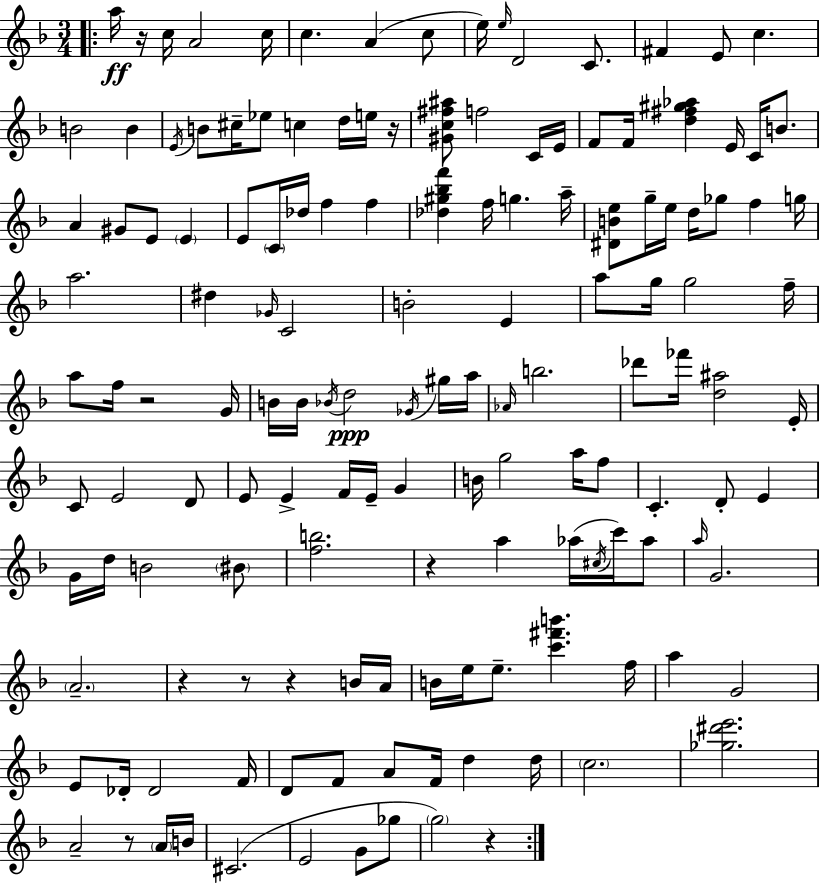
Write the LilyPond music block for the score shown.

{
  \clef treble
  \numericTimeSignature
  \time 3/4
  \key d \minor
  \repeat volta 2 { \bar ".|:" a''16\ff r16 c''16 a'2 c''16 | c''4. a'4( c''8 | e''16) \grace { e''16 } d'2 c'8. | fis'4 e'8 c''4. | \break b'2 b'4 | \acciaccatura { e'16 } b'8 cis''16-- ees''8 c''4 d''16 e''16 r16 | <gis' c'' fis'' ais''>8 f''2 c'16 e'16 | f'8 f'16 <d'' fis'' gis'' aes''>4 e'16 c'16 b'8. | \break a'4 gis'8 e'8 \parenthesize e'4 | e'8 \parenthesize c'16 des''16 f''4 f''4 | <des'' gis'' bes'' f'''>4 f''16 g''4. a''16-- | <dis' b' e''>8 g''16-- e''16 d''16 ges''8 f''4 g''16 | \break a''2. | dis''4 \grace { ges'16 } c'2 | b'2-. e'4 | a''8 g''16 g''2 f''16-- | \break a''8 f''16 r2 g'16 | b'16 b'16 \acciaccatura { bes'16 } d''2\ppp \acciaccatura { ges'16 } gis''16 a''16 | \grace { aes'16 } b''2. | des'''8 fes'''16 <d'' ais''>2 e'16-. | \break c'8 e'2 d'8 | e'8 e'4-> f'16 e'16-- g'4 | b'16 g''2 a''16 f''8 | c'4.-. d'8-. e'4 | \break g'16 d''16 b'2 \parenthesize bis'8 | <f'' b''>2. | r4 a''4 aes''16( \acciaccatura { cis''16 } c'''16) aes''8 | \grace { a''16 } g'2. | \break \parenthesize a'2.-- | r4 r8 r4 b'16 a'16 | b'16 e''16 e''8.-- <c''' fis''' b'''>4. f''16 | a''4 g'2 | \break e'8 des'16-. des'2 f'16 | d'8 f'8 a'8 f'16 d''4 d''16 | \parenthesize c''2. | <ges'' dis''' e'''>2. | \break a'2-- r8 \parenthesize a'16 b'16 | cis'2.( | e'2 g'8 ges''8 | \parenthesize g''2) r4 | \break }
}